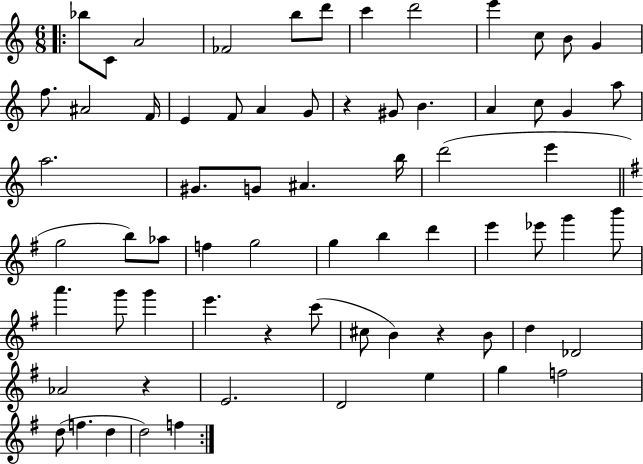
X:1
T:
M:6/8
L:1/8
K:C
|: _b C A4 | _F4 b d' | c'2 d'4 | e'2 c B G2 |
f3/2 ^A4 F/2 | E2 F A2 G | z2 ^G B3 | A2 c G2 a |
a6 | ^G3/2 =G ^A3 b/2 | (d'4 e'2 ||
K:G
g4 b) _a | =f2 g4 | g2 b2 d'2 | e'2 _e' g'2 b' |
a'3 g' g'2 | e'3 z2 (c' | ^c B2) z2 B | d2 _D4 |
_A4 z2 | E6 | D4 e2 | g2 =f4 |
(d =f3 d2 | d4) =f2 :|